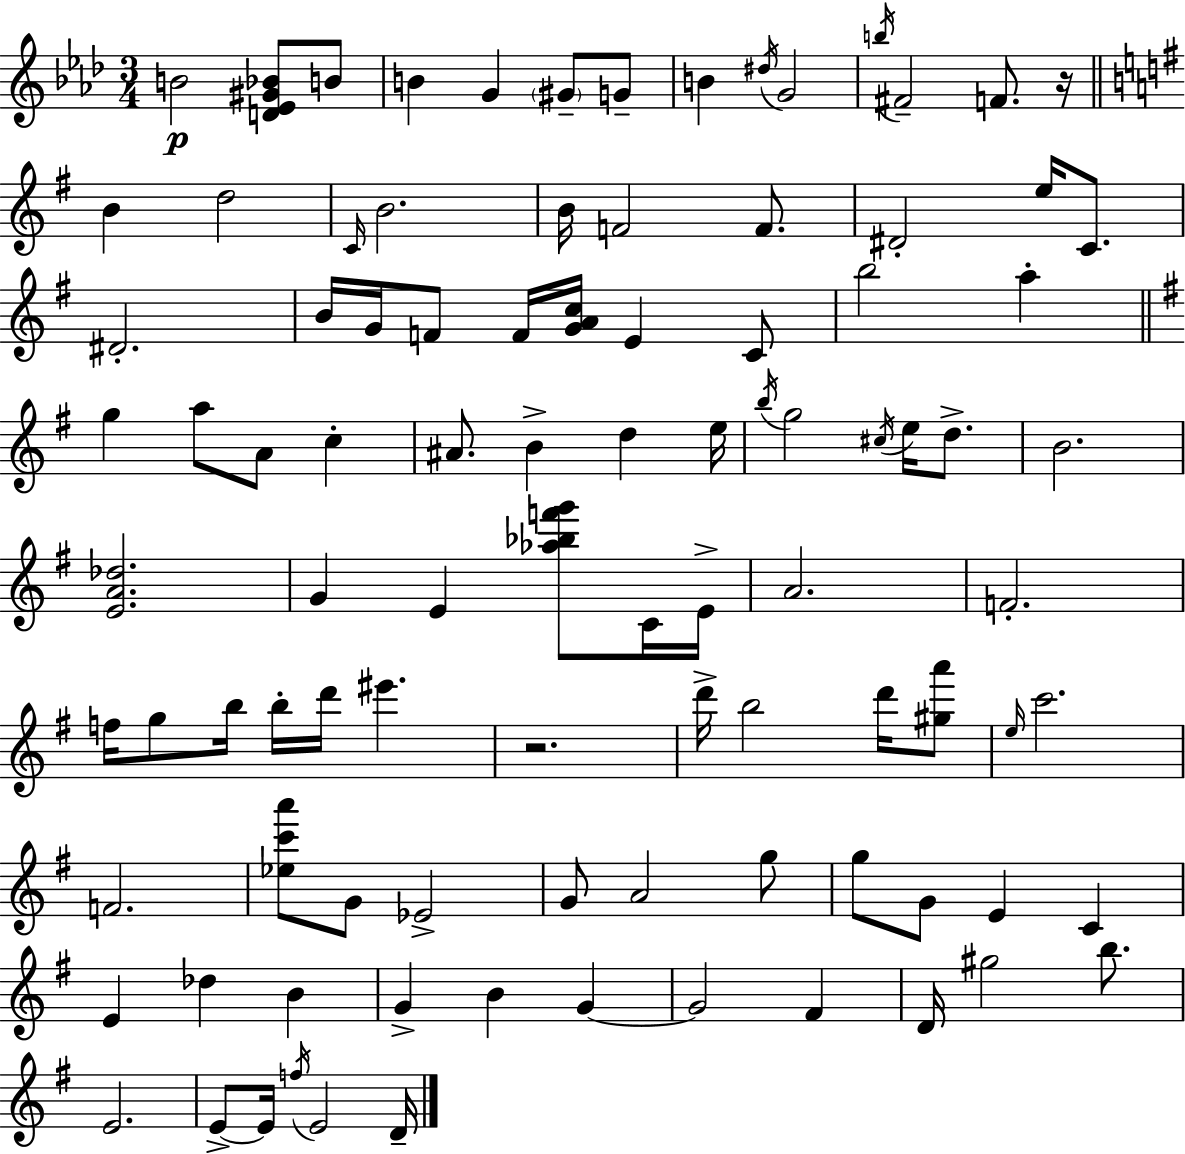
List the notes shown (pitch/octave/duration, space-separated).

B4/h [D4,Eb4,G#4,Bb4]/e B4/e B4/q G4/q G#4/e G4/e B4/q {D#5/s} G4/h {B5/s} F#4/h F4/e. R/s B4/q D5/h {C4/s} B4/h. B4/s F4/h F4/e. D#4/h E5/s C4/e. D#4/h. B4/s G4/s F4/e F4/s [G4,A4,C5]/s E4/q C4/e B5/h A5/q G5/q A5/e A4/e C5/q A#4/e. B4/q D5/q E5/s {B5/s} G5/h {C#5/s} E5/s D5/e. B4/h. [E4,A4,Db5]/h. G4/q E4/q [Ab5,Bb5,F6,G6]/e C4/s E4/s A4/h. F4/h. F5/s G5/e B5/s B5/s D6/s E#6/q. R/h. D6/s B5/h D6/s [G#5,A6]/e {E5/s} C6/h. F4/h. [Eb5,C6,A6]/e G4/e Eb4/h G4/e A4/h G5/e G5/e G4/e E4/q C4/q E4/q Db5/q B4/q G4/q B4/q G4/q G4/h F#4/q D4/s G#5/h B5/e. E4/h. E4/e E4/s {F5/s} E4/h D4/s